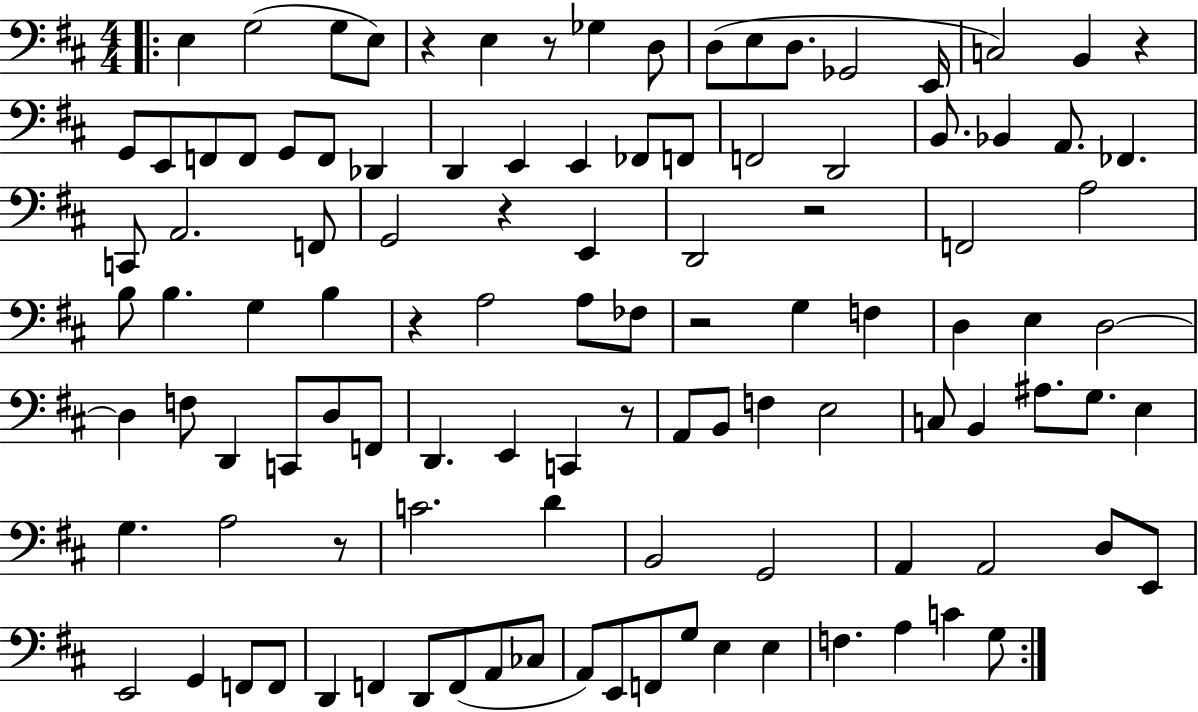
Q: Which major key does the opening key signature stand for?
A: D major